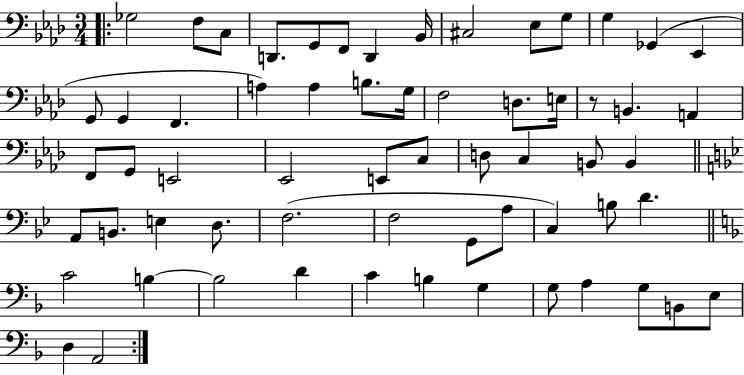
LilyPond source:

{
  \clef bass
  \numericTimeSignature
  \time 3/4
  \key aes \major
  \repeat volta 2 { \bar ".|:" ges2 f8 c8 | d,8. g,8 f,8 d,4 bes,16 | cis2 ees8 g8 | g4 ges,4( ees,4 | \break g,8 g,4 f,4. | a4) a4 b8. g16 | f2 d8. e16 | r8 b,4. a,4 | \break f,8 g,8 e,2 | ees,2 e,8 c8 | d8 c4 b,8 b,4 | \bar "||" \break \key bes \major a,8 b,8. e4 d8. | f2.( | f2 g,8 a8 | c4) b8 d'4. | \break \bar "||" \break \key d \minor c'2 b4~ | b2 d'4 | c'4 b4 g4 | g8 a4 g8 b,8 e8 | \break d4 a,2 | }
}